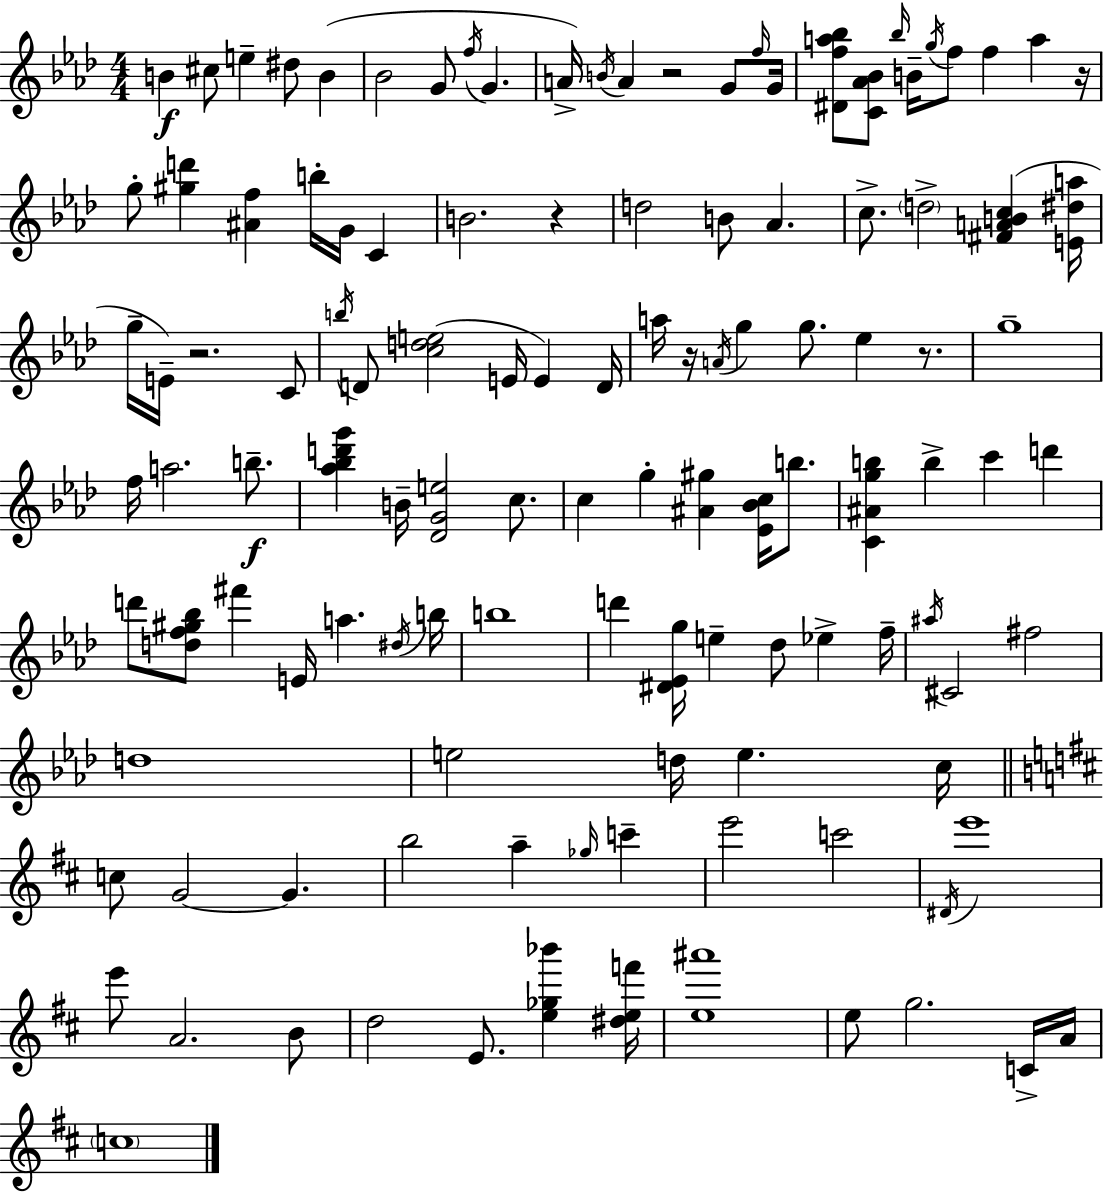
{
  \clef treble
  \numericTimeSignature
  \time 4/4
  \key aes \major
  b'4\f cis''8 e''4-- dis''8 b'4( | bes'2 g'8 \acciaccatura { f''16 } g'4. | a'16->) \acciaccatura { b'16 } a'4 r2 g'8 \grace { f''16 } g'16 | <dis' f'' a'' bes''>8 <c' aes' bes'>8 \grace { bes''16 } b'16-- \acciaccatura { g''16 } f''8 f''4 a''4 r16 | \break g''8-. <gis'' d'''>4 <ais' f''>4 b''16-. g'16 c'4 | b'2. r4 | d''2 b'8 aes'4. | c''8.-> \parenthesize d''2-> <fis' a' b' c''>4( <e' dis'' a''>16 | \break g''16-- e'16--) r2. c'8 | \acciaccatura { b''16 } d'8 <c'' d'' e''>2( e'16 e'4) d'16 | a''16 r16 \acciaccatura { a'16 } g''4 g''8. ees''4 r8. | g''1-- | \break f''16 a''2. b''8.--\f | <aes'' bes'' d''' g'''>4 b'16-- <des' g' e''>2 c''8. | c''4 g''4-. <ais' gis''>4 <ees' bes' c''>16 b''8. | <c' ais' g'' b''>4 b''4-> c'''4 d'''4 | \break d'''8 <d'' f'' gis'' bes''>8 fis'''4 e'16 a''4. \acciaccatura { dis''16 } b''16 | b''1 | d'''4 <dis' ees' g''>16 e''4-- des''8 ees''4-> f''16-- | \acciaccatura { ais''16 } cis'2 fis''2 | \break d''1 | e''2 d''16 e''4. c''16 | \bar "||" \break \key b \minor c''8 g'2~ g'4. | b''2 a''4-- \grace { ges''16 } c'''4-- | e'''2 c'''2 | \acciaccatura { dis'16 } e'''1 | \break e'''8 a'2. b'8 | d''2 e'8. <e'' ges'' bes'''>4 <dis'' e'' f'''>16 | <e'' ais'''>1 | e''8 g''2. c'16-> a'16 | \break \parenthesize c''1 | \bar "|."
}